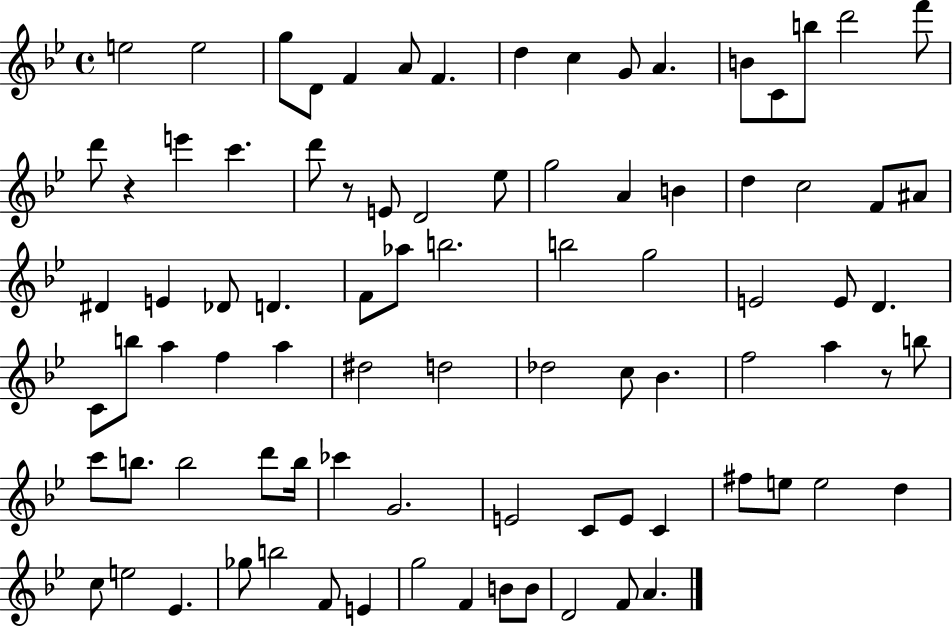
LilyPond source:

{
  \clef treble
  \time 4/4
  \defaultTimeSignature
  \key bes \major
  e''2 e''2 | g''8 d'8 f'4 a'8 f'4. | d''4 c''4 g'8 a'4. | b'8 c'8 b''8 d'''2 f'''8 | \break d'''8 r4 e'''4 c'''4. | d'''8 r8 e'8 d'2 ees''8 | g''2 a'4 b'4 | d''4 c''2 f'8 ais'8 | \break dis'4 e'4 des'8 d'4. | f'8 aes''8 b''2. | b''2 g''2 | e'2 e'8 d'4. | \break c'8 b''8 a''4 f''4 a''4 | dis''2 d''2 | des''2 c''8 bes'4. | f''2 a''4 r8 b''8 | \break c'''8 b''8. b''2 d'''8 b''16 | ces'''4 g'2. | e'2 c'8 e'8 c'4 | fis''8 e''8 e''2 d''4 | \break c''8 e''2 ees'4. | ges''8 b''2 f'8 e'4 | g''2 f'4 b'8 b'8 | d'2 f'8 a'4. | \break \bar "|."
}